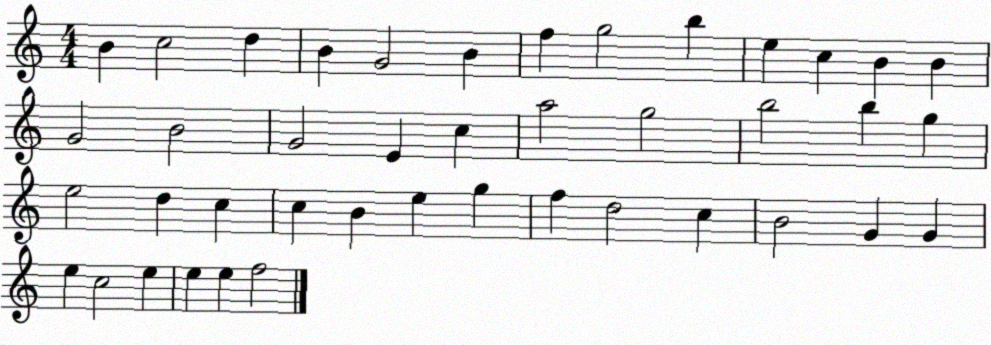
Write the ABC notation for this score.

X:1
T:
M:4/4
L:1/8
K:C
B2 c4 d2 | B2 G4 B2 | f2 g4 b2 | e2 c2 B2 B2 |
G4 B4 | G4 E2 c2 | a4 g4 | b4 b2 g2 |
e4 d2 c2 | c2 B2 e2 g2 | f2 d4 c2 | B4 G2 G2 |
e2 c4 e2 | e2 e2 f4 |]